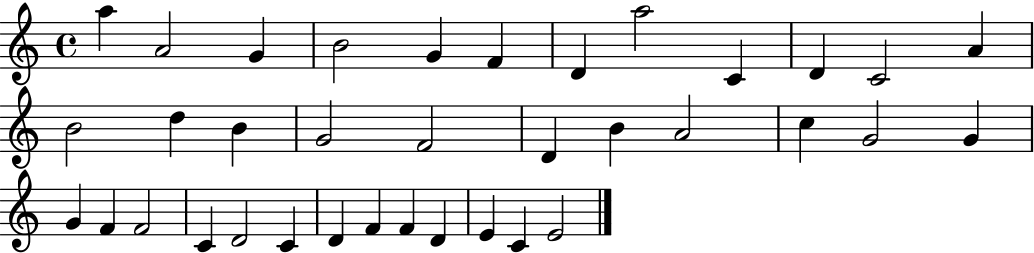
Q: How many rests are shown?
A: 0